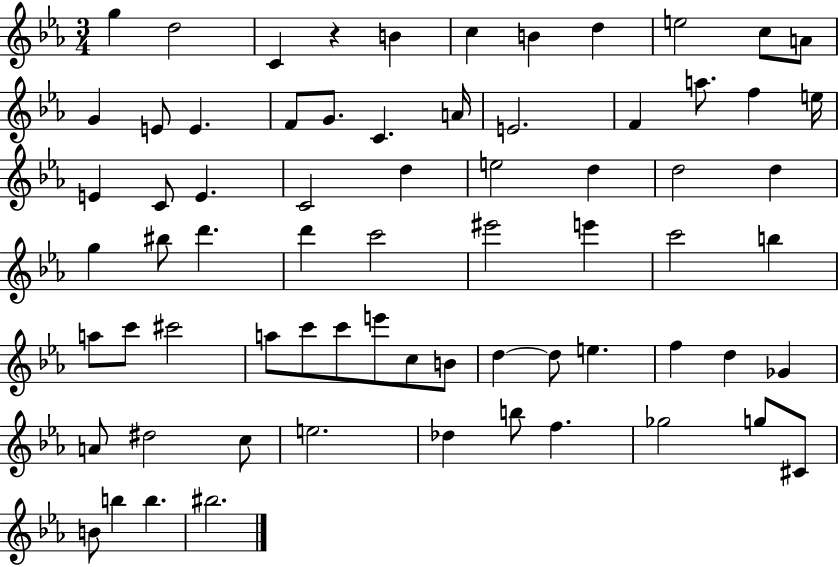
X:1
T:
M:3/4
L:1/8
K:Eb
g2 d4 | C2 z2 =B2 | c2 =B2 d2 | =e4 c =A |
G2 =E =E3 | F G3/2 C3 =A/2 | =E6 | F2 =a3/2 f2 =e/2 |
=E2 C =E3 | C4 d2 | =e4 d2 | d4 d2 |
g2 ^b d'3 | d'2 c'4 | ^e'4 =e'2 | c'4 =b2 |
=a c' ^c'4 | =a c' c' =e' c =B | d2- d =e3 | f2 d2 _G2 |
=A ^d4 c | =e6 | _d2 =b f3 | _g4 =g ^C |
=B =b2 =b3 | ^b6 |]